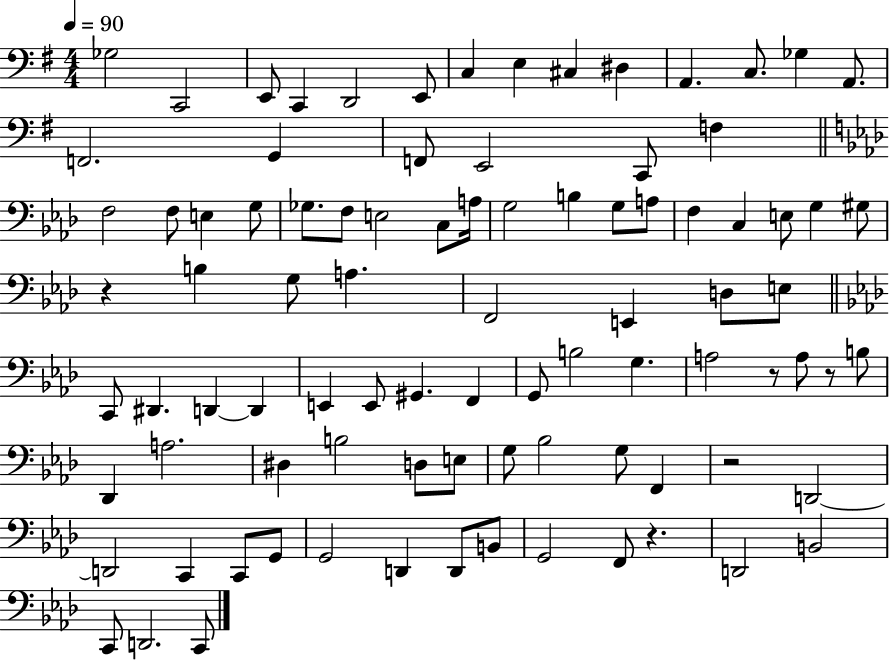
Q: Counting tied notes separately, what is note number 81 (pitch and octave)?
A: D2